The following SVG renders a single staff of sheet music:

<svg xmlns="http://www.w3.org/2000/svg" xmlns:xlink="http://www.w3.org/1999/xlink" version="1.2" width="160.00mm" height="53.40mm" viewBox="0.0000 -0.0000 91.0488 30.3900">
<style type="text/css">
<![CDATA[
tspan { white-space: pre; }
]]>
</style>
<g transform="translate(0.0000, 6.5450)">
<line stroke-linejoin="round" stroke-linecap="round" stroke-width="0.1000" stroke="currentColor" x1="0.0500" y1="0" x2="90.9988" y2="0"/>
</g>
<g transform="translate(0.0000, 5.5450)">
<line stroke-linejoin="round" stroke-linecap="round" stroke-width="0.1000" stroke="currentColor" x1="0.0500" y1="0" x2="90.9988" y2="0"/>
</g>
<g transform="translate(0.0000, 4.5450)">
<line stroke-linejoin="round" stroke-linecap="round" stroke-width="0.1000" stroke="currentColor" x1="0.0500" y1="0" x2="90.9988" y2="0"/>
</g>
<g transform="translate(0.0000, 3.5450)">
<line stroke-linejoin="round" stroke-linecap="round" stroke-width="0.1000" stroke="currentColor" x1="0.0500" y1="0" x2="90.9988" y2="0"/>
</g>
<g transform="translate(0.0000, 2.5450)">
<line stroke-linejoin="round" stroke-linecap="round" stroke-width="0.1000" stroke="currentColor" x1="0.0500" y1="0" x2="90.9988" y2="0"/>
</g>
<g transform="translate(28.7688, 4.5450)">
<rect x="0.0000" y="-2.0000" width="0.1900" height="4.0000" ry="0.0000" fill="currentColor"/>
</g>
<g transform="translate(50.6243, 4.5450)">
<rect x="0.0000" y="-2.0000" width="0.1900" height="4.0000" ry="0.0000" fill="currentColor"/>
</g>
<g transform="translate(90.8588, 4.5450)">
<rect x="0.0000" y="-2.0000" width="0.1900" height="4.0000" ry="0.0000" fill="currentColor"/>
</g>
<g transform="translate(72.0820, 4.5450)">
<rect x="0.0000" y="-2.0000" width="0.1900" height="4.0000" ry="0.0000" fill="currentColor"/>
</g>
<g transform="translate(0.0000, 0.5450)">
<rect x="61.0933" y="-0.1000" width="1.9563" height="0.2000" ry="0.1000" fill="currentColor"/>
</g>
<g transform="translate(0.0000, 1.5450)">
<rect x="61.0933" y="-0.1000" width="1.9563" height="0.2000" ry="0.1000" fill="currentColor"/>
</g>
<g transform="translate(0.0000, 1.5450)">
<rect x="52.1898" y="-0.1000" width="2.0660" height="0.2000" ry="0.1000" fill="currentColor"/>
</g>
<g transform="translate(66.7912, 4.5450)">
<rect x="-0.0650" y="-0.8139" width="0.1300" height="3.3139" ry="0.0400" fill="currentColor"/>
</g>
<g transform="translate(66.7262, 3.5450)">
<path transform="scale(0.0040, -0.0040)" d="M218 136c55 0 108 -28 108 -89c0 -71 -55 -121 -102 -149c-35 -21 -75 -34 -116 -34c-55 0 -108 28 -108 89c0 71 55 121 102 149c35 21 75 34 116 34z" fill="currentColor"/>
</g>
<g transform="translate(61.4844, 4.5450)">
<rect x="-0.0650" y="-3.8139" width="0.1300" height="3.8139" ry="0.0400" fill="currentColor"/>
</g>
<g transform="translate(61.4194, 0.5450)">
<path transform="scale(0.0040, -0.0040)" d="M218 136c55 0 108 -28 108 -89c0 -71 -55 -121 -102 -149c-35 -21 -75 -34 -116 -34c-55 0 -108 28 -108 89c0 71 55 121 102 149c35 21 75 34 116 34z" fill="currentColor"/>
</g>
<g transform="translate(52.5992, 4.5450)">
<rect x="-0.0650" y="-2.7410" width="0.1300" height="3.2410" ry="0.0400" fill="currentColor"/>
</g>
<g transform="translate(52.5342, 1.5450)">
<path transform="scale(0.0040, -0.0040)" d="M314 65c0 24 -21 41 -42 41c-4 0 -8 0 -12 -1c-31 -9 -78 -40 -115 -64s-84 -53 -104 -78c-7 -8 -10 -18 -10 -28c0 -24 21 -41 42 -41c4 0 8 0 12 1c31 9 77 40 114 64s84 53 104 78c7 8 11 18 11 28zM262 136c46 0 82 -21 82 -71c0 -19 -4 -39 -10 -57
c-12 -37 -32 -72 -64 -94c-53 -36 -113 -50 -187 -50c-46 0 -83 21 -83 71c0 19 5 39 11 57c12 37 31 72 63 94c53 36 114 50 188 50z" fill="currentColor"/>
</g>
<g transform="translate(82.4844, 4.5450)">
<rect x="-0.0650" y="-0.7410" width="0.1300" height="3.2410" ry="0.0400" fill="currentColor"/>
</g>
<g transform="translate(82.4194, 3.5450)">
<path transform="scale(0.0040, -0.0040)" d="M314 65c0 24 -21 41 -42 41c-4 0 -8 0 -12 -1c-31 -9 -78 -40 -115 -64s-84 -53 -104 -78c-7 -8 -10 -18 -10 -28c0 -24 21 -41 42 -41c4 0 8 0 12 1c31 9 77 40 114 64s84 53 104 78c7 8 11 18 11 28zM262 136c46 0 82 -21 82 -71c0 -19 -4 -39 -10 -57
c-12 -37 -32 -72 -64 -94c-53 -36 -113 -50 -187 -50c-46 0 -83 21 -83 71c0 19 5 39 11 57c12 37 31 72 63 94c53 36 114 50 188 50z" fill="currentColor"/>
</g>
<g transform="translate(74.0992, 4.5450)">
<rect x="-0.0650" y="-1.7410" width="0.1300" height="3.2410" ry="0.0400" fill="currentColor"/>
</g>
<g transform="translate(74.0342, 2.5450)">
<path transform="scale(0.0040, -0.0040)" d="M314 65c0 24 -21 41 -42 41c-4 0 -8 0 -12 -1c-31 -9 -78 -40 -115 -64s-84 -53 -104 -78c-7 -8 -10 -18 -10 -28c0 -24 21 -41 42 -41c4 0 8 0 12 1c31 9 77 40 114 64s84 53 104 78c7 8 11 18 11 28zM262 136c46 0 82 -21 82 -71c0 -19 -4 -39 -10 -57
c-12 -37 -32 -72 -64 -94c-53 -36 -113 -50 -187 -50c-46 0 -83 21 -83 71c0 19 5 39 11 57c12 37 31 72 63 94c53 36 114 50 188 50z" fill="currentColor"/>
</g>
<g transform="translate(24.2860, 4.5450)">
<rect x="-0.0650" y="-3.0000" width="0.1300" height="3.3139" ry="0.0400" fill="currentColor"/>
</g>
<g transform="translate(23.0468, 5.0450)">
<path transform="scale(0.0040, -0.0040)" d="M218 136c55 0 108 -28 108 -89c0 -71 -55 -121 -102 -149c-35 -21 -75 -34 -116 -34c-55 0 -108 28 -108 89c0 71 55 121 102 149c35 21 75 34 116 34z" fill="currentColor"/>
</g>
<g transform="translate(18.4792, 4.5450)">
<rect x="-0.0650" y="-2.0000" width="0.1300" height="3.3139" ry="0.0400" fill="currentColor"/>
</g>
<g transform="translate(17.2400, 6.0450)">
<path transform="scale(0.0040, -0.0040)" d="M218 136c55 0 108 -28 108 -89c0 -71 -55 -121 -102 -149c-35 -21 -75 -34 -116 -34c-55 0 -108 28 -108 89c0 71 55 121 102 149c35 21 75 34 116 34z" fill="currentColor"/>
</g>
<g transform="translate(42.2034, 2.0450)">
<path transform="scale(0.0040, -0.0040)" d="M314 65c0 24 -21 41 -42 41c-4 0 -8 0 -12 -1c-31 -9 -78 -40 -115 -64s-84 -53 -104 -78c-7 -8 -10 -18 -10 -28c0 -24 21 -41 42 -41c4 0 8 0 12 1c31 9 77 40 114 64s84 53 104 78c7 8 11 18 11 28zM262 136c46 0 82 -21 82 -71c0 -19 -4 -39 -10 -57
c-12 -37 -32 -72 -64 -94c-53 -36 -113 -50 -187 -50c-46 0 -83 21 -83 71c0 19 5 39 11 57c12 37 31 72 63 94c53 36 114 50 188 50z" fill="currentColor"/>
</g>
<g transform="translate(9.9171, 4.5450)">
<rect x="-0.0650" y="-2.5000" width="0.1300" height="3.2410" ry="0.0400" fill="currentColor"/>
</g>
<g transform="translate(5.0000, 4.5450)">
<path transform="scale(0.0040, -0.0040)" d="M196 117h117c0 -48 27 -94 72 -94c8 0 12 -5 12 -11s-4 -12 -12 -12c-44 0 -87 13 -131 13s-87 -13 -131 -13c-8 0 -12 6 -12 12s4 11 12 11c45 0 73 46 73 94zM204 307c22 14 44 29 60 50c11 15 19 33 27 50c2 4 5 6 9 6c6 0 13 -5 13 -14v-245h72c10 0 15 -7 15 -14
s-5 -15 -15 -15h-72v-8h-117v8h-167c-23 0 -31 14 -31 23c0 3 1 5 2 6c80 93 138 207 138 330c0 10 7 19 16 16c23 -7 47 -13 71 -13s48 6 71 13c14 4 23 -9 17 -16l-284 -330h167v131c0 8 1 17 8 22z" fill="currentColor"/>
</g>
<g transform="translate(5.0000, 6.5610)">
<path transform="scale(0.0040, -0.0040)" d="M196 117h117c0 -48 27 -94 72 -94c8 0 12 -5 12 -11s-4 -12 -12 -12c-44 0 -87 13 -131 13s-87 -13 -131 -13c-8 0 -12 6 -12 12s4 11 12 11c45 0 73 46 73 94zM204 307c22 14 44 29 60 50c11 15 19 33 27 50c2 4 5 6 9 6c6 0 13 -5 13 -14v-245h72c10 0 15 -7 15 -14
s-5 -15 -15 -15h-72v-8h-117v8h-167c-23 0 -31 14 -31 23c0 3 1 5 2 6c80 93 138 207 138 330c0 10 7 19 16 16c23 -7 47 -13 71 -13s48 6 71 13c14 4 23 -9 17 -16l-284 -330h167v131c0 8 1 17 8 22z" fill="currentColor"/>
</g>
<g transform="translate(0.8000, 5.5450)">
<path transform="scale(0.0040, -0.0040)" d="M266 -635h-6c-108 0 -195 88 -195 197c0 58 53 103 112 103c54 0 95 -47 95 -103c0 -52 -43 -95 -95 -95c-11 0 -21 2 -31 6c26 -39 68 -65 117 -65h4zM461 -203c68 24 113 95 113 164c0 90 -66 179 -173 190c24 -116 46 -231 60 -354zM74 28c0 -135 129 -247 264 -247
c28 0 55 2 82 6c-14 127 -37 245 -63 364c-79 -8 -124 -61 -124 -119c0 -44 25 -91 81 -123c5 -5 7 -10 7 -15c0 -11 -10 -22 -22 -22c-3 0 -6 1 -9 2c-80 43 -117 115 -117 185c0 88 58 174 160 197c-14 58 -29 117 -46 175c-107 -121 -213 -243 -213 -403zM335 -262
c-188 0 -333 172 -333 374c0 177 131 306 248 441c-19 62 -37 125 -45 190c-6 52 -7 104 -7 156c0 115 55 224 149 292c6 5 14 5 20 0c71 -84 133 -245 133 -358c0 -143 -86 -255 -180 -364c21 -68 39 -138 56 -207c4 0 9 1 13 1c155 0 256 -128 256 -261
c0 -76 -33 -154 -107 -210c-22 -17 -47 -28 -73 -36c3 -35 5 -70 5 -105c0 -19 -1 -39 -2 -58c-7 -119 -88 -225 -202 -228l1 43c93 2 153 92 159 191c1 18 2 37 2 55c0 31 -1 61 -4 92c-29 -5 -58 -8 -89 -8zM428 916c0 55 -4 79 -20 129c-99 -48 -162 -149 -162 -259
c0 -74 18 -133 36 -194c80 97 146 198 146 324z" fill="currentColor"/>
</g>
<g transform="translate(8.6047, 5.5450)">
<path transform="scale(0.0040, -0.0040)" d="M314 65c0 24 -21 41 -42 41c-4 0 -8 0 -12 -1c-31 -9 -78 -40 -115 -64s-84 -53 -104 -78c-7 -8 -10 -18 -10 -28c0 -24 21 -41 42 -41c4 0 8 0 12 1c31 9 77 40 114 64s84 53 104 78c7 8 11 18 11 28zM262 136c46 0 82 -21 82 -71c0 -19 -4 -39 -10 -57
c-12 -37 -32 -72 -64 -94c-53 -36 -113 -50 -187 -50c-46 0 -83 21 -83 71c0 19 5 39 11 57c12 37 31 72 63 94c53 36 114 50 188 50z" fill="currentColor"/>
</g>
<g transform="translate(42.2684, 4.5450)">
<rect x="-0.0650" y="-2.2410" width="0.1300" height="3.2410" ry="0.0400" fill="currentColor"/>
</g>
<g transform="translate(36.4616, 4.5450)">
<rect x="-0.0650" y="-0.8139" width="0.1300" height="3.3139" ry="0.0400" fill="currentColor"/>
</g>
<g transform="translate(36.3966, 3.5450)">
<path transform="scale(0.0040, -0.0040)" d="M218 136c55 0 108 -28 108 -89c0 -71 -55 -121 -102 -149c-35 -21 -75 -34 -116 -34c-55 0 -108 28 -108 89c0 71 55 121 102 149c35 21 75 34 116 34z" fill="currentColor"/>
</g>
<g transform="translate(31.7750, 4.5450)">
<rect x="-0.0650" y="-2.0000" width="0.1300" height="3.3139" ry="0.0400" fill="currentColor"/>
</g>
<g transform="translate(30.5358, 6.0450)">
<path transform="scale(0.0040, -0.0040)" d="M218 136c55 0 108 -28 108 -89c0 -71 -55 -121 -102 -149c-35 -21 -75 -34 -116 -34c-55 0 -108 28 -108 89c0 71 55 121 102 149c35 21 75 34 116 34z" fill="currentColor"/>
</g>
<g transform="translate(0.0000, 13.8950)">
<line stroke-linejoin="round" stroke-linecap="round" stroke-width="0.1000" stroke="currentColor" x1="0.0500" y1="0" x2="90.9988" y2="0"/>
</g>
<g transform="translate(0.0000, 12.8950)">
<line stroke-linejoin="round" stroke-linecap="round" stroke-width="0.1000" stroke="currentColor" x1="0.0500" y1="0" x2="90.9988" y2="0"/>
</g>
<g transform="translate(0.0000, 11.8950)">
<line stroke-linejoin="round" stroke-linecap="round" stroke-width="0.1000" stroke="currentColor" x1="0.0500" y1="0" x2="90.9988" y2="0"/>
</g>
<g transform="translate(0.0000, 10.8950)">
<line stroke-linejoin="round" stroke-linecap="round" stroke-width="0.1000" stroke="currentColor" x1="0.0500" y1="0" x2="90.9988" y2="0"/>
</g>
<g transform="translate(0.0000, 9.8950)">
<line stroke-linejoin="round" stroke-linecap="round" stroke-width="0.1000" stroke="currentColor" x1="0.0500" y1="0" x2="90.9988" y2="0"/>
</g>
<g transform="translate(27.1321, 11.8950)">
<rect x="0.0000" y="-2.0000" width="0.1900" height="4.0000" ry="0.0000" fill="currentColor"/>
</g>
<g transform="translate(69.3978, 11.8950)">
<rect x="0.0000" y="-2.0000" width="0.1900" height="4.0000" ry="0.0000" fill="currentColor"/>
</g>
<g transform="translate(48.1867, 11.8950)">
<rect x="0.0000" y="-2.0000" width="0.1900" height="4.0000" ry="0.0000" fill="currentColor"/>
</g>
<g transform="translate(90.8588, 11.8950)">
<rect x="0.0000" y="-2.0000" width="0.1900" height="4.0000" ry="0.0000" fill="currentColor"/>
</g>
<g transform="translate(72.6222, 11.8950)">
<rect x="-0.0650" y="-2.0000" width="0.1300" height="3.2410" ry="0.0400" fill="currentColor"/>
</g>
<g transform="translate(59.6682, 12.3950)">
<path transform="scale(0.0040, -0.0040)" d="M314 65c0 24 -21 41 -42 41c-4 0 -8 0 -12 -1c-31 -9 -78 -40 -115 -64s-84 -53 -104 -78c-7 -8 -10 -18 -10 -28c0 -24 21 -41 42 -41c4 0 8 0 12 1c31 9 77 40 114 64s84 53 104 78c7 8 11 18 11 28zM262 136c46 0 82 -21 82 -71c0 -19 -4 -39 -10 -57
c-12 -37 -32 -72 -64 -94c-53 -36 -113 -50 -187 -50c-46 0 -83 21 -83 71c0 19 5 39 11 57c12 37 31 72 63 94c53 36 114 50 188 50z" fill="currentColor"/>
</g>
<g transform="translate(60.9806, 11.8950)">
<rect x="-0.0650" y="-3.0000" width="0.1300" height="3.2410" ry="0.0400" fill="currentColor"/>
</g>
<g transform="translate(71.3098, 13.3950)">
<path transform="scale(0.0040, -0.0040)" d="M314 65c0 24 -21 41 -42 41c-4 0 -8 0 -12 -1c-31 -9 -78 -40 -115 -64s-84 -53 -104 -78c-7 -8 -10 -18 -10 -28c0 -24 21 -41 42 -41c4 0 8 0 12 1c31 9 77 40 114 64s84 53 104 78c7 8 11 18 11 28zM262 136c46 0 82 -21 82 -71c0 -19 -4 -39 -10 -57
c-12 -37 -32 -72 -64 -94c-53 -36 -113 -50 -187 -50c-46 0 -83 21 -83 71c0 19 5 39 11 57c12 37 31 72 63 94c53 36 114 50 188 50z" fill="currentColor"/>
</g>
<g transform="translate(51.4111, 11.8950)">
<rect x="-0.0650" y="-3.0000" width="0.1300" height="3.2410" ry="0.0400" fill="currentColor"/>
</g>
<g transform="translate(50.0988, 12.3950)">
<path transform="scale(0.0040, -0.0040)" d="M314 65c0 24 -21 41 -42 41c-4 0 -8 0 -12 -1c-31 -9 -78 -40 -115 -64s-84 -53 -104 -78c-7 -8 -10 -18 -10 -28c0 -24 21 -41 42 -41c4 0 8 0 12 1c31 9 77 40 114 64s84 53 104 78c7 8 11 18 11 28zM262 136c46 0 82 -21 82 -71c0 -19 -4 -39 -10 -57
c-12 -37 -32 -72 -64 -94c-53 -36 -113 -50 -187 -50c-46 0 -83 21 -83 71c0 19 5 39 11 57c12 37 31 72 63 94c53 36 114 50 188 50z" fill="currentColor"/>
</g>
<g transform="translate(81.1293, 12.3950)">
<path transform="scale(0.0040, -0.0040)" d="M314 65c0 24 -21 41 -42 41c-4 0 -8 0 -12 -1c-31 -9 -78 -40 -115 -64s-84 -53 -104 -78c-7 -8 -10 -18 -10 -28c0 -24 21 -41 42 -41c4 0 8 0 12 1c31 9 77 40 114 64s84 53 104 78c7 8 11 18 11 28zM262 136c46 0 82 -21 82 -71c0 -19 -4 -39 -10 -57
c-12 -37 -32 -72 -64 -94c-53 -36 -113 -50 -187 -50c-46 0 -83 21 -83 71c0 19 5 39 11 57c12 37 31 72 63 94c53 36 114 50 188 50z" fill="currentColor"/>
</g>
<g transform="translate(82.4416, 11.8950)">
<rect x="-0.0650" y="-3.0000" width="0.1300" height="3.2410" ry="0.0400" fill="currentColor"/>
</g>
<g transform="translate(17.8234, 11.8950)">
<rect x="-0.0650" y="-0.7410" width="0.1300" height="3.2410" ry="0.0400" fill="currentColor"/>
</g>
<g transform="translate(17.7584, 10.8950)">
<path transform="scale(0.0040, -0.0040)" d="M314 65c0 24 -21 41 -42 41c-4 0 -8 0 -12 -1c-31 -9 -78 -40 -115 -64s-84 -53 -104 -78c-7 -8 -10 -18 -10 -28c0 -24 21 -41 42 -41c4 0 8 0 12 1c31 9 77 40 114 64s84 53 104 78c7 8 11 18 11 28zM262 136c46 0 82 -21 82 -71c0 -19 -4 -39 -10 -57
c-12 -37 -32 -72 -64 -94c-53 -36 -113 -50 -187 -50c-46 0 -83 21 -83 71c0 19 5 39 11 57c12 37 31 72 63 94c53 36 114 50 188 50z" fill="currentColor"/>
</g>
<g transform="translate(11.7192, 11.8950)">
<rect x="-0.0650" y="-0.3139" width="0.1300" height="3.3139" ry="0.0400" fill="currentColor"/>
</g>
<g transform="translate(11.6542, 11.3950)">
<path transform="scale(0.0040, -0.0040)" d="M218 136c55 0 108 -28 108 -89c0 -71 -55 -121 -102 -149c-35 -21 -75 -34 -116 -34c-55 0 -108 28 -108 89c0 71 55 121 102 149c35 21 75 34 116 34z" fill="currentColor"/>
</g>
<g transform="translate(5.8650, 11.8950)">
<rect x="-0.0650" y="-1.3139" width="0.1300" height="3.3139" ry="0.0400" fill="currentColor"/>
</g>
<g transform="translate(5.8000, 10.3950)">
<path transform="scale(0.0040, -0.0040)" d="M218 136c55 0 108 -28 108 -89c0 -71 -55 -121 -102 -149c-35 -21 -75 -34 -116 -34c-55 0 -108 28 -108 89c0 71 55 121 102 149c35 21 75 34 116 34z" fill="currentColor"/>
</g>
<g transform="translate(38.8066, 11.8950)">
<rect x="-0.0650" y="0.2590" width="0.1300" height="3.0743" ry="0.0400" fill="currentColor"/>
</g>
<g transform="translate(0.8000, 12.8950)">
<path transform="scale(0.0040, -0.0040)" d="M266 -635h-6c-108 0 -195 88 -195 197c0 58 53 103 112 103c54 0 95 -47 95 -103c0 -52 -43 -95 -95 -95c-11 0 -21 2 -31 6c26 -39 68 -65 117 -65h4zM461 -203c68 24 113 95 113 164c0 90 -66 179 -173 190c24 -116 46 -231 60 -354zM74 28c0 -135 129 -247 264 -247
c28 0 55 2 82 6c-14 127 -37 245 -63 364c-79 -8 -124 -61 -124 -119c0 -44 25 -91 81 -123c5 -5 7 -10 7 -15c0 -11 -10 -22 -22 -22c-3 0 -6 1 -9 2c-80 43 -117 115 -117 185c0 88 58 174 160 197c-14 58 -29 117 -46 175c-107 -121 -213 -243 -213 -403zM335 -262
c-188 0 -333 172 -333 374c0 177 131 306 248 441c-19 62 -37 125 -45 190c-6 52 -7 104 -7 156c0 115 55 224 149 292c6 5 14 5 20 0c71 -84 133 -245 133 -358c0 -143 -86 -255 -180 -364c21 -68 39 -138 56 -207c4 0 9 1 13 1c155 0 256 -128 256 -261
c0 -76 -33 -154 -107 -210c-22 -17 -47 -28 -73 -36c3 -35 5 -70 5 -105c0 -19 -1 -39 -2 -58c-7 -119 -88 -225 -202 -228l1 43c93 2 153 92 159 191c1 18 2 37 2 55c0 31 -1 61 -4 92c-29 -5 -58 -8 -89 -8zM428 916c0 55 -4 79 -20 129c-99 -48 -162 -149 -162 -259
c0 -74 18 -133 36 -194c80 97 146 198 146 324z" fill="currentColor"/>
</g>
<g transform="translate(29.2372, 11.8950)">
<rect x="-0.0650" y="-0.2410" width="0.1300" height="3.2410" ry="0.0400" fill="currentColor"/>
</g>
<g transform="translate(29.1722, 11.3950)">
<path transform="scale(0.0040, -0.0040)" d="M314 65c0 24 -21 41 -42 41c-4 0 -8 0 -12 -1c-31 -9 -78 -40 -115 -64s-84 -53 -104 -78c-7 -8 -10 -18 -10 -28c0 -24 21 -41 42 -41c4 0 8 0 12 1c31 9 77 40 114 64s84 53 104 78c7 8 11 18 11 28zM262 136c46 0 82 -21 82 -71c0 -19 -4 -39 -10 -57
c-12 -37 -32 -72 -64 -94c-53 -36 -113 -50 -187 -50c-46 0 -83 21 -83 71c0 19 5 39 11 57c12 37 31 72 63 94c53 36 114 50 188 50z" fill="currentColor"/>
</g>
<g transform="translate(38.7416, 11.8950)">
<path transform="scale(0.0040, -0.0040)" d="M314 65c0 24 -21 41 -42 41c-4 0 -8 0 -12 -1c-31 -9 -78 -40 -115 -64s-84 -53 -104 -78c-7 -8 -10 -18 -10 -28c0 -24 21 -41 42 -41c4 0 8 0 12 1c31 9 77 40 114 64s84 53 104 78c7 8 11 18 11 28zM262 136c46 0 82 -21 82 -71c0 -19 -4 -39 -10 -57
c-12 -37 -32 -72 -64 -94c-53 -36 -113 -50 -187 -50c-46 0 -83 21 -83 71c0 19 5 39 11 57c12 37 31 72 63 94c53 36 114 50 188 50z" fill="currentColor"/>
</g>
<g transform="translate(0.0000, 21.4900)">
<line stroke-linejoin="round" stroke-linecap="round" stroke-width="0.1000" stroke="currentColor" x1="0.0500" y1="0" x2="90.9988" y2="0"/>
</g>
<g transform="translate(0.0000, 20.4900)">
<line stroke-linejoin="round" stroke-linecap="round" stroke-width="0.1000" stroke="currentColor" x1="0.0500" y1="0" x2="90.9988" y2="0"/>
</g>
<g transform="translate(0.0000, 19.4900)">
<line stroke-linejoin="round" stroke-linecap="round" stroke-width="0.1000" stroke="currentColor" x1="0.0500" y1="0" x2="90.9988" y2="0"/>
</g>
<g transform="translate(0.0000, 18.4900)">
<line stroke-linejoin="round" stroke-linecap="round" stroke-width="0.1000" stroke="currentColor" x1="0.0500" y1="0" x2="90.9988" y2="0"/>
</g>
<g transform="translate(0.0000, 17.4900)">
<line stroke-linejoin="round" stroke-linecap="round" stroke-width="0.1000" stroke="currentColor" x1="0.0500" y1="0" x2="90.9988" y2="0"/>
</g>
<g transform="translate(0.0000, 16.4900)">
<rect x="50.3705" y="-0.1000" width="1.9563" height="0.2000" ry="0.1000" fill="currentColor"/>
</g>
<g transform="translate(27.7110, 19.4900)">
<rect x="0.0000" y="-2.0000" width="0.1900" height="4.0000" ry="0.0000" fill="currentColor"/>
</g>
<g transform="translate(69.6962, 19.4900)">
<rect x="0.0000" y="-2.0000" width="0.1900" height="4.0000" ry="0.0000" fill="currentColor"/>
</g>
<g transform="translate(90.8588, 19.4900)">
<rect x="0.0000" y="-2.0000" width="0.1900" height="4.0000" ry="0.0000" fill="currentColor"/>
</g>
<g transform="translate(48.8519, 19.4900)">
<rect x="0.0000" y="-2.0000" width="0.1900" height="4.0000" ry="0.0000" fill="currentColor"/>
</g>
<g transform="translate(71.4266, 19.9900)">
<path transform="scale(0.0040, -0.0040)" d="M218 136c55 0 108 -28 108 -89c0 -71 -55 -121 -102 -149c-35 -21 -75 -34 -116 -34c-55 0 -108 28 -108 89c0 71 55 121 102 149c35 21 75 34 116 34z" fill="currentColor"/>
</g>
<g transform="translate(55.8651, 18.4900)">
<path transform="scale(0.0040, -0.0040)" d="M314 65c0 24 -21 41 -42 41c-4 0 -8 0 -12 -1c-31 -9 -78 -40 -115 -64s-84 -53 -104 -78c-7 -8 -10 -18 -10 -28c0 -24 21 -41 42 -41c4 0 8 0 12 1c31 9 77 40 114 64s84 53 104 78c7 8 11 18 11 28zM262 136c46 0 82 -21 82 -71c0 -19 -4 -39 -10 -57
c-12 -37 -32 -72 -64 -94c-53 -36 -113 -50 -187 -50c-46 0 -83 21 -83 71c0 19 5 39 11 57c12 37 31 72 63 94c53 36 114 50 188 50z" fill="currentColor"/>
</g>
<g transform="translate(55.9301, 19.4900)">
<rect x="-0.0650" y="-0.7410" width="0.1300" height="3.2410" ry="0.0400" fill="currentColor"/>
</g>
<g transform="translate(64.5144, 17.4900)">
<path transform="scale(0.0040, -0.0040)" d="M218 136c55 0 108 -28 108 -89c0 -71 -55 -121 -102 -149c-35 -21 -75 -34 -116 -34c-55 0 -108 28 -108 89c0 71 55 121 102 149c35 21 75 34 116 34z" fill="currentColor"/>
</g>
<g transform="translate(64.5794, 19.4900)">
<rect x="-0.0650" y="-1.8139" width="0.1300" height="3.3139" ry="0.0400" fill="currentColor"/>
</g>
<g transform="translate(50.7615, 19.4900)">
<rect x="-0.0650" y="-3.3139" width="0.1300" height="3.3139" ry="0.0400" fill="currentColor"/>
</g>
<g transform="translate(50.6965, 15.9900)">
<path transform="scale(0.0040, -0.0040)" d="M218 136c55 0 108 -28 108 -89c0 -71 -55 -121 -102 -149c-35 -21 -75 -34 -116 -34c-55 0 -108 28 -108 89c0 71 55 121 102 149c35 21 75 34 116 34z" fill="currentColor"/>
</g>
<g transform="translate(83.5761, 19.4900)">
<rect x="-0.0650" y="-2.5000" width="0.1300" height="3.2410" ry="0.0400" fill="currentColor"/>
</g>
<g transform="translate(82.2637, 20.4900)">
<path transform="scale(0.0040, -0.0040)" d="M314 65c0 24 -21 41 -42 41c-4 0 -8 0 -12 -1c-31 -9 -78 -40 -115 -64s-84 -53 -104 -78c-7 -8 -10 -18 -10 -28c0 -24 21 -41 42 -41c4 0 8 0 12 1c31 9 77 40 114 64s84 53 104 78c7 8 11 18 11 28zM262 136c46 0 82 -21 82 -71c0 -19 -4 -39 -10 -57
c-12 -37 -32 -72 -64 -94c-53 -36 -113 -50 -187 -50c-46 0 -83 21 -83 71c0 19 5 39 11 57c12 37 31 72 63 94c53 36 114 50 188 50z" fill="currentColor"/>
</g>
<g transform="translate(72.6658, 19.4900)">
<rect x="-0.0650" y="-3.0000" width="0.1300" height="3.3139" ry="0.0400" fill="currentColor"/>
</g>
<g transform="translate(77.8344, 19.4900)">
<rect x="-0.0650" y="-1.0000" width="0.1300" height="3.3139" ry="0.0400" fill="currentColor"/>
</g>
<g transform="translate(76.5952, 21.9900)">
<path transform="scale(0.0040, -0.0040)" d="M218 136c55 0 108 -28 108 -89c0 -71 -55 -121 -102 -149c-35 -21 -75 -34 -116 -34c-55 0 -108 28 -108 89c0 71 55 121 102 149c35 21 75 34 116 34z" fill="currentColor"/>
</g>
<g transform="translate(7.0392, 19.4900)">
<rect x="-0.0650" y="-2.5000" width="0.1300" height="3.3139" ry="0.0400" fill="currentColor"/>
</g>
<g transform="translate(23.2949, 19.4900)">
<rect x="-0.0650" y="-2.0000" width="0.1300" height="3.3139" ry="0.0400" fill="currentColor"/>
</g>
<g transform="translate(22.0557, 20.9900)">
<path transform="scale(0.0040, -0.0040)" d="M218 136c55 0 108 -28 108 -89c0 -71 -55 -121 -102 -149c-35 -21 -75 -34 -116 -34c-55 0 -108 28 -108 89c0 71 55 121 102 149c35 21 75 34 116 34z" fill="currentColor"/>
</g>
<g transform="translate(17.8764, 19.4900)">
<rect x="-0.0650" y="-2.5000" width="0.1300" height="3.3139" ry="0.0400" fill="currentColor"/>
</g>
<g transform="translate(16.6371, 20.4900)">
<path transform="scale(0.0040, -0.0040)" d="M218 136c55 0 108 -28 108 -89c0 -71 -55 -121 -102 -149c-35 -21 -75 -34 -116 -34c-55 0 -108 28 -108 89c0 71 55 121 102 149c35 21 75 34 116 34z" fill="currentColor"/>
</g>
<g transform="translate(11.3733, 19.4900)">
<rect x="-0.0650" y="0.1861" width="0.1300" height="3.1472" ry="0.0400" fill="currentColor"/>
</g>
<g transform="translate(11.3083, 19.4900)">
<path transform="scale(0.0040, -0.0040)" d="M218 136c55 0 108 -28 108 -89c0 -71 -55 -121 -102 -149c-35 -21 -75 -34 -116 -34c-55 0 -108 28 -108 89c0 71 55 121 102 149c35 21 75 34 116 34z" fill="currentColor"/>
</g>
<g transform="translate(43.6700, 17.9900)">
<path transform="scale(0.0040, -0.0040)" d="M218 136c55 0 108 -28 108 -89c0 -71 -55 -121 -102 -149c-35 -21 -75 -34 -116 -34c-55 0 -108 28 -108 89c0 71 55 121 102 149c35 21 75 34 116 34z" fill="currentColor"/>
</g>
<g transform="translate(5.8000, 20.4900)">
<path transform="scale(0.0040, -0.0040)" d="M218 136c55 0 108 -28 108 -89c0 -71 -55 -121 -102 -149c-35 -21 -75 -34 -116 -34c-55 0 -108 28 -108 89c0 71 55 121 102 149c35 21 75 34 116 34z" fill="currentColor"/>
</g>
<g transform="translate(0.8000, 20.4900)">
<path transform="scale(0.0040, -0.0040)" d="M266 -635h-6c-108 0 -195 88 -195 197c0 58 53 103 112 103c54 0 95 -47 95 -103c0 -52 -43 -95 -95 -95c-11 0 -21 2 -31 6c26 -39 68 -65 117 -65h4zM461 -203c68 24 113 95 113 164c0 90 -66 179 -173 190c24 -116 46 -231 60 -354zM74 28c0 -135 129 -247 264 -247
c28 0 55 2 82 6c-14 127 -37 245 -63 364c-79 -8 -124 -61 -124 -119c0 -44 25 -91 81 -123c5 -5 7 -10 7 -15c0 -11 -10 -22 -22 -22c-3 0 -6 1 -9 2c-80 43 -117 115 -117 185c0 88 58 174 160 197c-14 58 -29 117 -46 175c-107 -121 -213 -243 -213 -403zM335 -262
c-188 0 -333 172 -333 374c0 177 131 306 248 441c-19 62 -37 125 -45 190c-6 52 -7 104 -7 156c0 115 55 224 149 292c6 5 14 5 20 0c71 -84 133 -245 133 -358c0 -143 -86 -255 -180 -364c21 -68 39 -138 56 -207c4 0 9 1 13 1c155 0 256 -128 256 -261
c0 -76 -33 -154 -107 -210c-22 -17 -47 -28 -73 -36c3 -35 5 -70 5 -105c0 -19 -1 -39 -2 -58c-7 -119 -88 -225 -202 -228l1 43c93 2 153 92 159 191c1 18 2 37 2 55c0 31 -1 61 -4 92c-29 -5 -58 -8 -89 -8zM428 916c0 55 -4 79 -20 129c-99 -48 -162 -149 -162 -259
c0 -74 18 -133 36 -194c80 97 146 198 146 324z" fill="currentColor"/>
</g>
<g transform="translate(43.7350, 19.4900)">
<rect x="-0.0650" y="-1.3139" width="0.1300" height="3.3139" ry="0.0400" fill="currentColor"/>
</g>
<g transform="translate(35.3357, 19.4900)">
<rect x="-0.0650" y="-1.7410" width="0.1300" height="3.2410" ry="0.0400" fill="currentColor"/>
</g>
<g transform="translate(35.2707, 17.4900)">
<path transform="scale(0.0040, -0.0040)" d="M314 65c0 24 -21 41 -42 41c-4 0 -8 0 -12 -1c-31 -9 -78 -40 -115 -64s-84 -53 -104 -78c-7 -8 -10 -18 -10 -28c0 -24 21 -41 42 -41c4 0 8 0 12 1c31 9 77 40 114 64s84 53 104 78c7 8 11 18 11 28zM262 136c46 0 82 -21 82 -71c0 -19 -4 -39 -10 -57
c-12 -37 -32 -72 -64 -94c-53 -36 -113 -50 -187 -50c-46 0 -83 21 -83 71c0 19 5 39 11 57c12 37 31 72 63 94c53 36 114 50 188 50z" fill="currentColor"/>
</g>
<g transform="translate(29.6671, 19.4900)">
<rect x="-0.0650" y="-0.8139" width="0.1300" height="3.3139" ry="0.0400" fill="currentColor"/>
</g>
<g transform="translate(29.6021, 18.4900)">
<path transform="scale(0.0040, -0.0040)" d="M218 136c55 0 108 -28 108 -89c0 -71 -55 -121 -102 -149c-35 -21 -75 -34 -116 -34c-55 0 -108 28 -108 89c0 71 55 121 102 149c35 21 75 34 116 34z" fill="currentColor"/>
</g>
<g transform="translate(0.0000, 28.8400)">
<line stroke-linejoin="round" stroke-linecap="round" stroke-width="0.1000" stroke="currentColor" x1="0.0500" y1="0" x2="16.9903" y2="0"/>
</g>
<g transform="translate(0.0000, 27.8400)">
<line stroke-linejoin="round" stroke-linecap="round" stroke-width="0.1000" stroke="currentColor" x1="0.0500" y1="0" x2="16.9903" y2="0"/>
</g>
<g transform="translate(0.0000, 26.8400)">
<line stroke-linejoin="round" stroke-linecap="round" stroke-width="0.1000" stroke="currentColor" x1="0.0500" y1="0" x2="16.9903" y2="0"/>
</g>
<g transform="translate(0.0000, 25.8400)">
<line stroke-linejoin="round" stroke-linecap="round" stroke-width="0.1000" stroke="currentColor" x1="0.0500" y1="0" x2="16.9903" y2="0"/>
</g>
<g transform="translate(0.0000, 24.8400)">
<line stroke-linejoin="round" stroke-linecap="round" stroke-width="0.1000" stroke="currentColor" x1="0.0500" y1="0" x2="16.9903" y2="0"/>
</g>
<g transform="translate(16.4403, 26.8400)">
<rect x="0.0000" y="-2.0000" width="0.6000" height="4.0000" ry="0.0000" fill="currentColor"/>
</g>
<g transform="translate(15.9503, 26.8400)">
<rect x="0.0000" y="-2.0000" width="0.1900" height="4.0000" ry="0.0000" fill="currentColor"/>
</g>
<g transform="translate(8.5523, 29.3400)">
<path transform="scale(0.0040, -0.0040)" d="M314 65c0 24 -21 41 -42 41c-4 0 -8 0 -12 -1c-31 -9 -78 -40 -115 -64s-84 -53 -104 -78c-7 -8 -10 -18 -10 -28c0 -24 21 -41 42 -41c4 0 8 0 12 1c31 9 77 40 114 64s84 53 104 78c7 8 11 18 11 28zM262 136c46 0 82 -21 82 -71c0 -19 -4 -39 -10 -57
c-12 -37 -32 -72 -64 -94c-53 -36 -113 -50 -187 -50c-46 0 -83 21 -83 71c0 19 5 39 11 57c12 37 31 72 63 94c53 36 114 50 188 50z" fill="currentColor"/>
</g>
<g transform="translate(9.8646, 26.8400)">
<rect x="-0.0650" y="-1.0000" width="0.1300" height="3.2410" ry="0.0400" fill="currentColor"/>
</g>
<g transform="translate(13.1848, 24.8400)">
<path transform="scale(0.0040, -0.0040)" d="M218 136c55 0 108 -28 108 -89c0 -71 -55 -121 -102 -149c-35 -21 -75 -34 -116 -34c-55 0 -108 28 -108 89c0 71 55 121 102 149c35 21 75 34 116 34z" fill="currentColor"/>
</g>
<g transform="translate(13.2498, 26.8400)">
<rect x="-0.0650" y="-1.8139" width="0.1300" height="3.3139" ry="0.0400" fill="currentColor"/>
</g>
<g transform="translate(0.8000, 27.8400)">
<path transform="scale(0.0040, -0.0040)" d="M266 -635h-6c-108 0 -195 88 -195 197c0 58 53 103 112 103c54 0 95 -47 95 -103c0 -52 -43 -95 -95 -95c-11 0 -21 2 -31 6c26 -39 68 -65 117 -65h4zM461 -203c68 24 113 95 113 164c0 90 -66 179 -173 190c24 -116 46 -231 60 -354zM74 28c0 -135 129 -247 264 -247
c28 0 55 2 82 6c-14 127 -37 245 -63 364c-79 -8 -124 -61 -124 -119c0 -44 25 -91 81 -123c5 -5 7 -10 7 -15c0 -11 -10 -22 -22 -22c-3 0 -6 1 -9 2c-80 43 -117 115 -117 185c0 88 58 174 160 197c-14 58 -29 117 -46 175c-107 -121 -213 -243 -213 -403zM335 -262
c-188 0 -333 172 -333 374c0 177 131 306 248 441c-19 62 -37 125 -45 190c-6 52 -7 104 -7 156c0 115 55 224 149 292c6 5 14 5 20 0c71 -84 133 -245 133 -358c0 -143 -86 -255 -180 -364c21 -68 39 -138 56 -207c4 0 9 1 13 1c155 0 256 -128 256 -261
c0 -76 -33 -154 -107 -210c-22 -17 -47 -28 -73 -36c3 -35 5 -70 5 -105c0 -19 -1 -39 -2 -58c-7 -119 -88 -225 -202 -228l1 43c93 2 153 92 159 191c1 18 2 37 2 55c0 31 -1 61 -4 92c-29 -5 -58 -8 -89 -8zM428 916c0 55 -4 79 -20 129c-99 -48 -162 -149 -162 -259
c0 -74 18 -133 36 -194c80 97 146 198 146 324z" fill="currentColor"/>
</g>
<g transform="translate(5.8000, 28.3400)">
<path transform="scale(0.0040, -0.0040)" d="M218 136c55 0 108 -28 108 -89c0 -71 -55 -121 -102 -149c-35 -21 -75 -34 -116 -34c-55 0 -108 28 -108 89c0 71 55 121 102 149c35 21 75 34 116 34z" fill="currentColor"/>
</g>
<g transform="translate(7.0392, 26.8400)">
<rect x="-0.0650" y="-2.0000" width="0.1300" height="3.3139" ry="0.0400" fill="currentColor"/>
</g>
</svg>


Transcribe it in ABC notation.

X:1
T:
M:4/4
L:1/8
K:C
G4 F2 A2 | F2 d2 g4 | a4 c'2 d2 | f4 d4 |
e2 c2 d4 | c4 B4 | A4 A4 | F4 A4 |
G2 B2 G2 F2 | d2 f4 e2 | b2 d4 f2 | A2 D2 G4 |
F2 D4 f2 |]